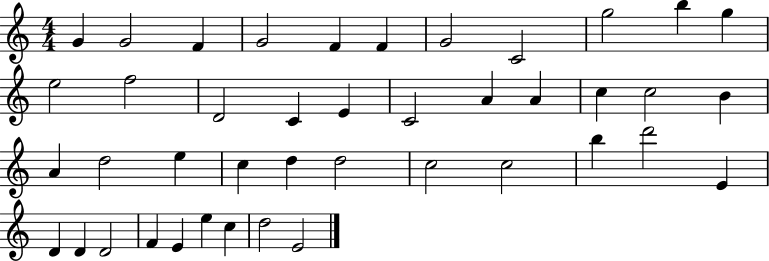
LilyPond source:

{
  \clef treble
  \numericTimeSignature
  \time 4/4
  \key c \major
  g'4 g'2 f'4 | g'2 f'4 f'4 | g'2 c'2 | g''2 b''4 g''4 | \break e''2 f''2 | d'2 c'4 e'4 | c'2 a'4 a'4 | c''4 c''2 b'4 | \break a'4 d''2 e''4 | c''4 d''4 d''2 | c''2 c''2 | b''4 d'''2 e'4 | \break d'4 d'4 d'2 | f'4 e'4 e''4 c''4 | d''2 e'2 | \bar "|."
}